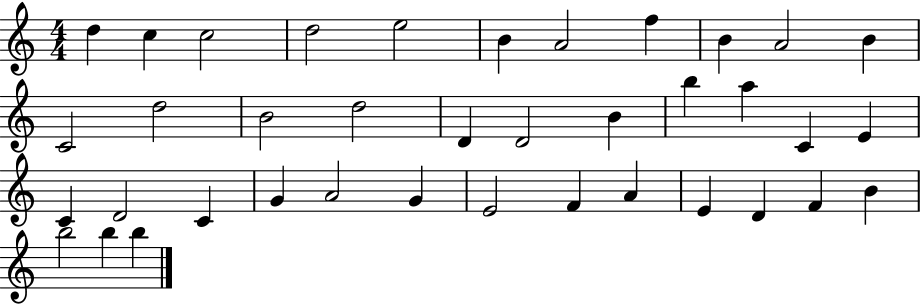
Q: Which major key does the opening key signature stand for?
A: C major